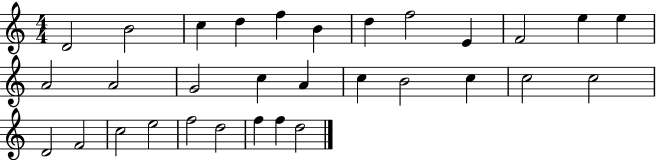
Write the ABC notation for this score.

X:1
T:
M:4/4
L:1/8
K:C
D4 B4 | c2 d2 f2 B2 | d2 f4 E2 | F4 e2 e2 |
A4 A4 | G4 c2 A2 | c2 B4 c2 | c4 c4 |
D4 F4 | c4 e4 | f4 d4 | f2 f2 d4 |]